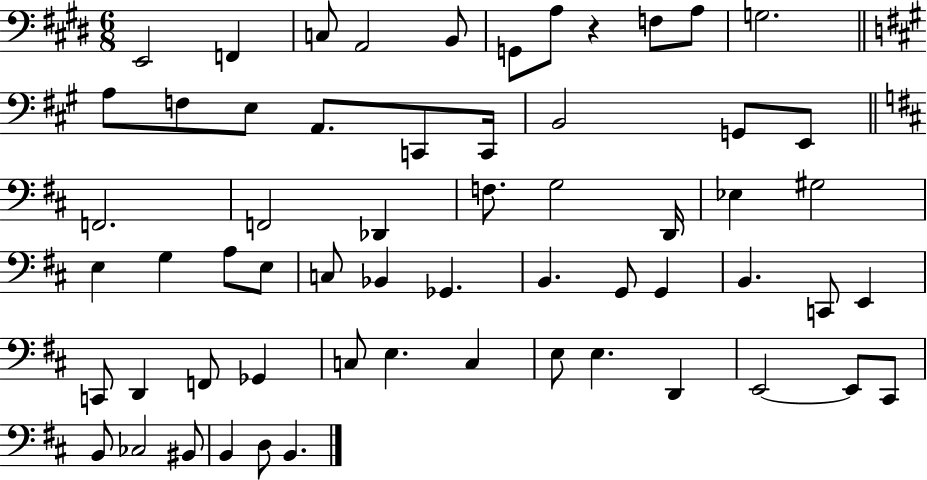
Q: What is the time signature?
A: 6/8